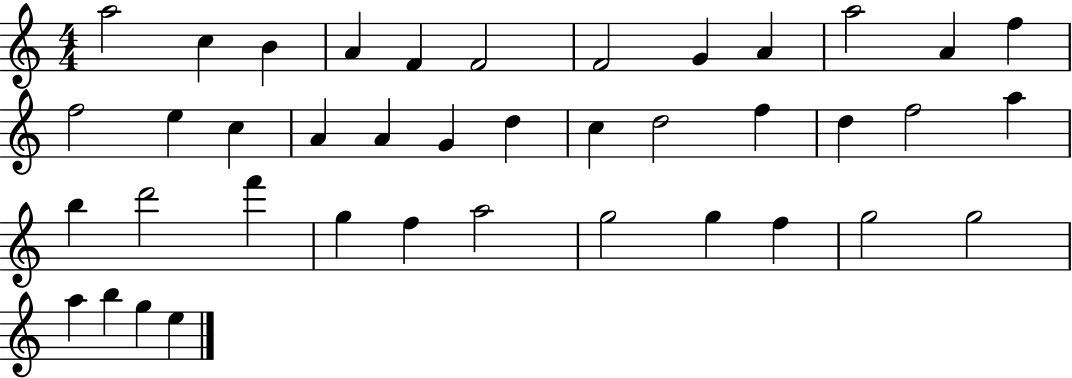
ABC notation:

X:1
T:
M:4/4
L:1/8
K:C
a4 c2 B2 | A2 F2 F4 | F4 G2 A2 | a4 A2 f2 |
f4 e2 c2 | A2 A2 G2 d2 | c2 d4 f2 | d2 f4 a2 |
b2 d'4 f'2 | g2 f2 a4 | g4 g2 f2 | g4 g4 |
a2 b2 g2 e2 |]